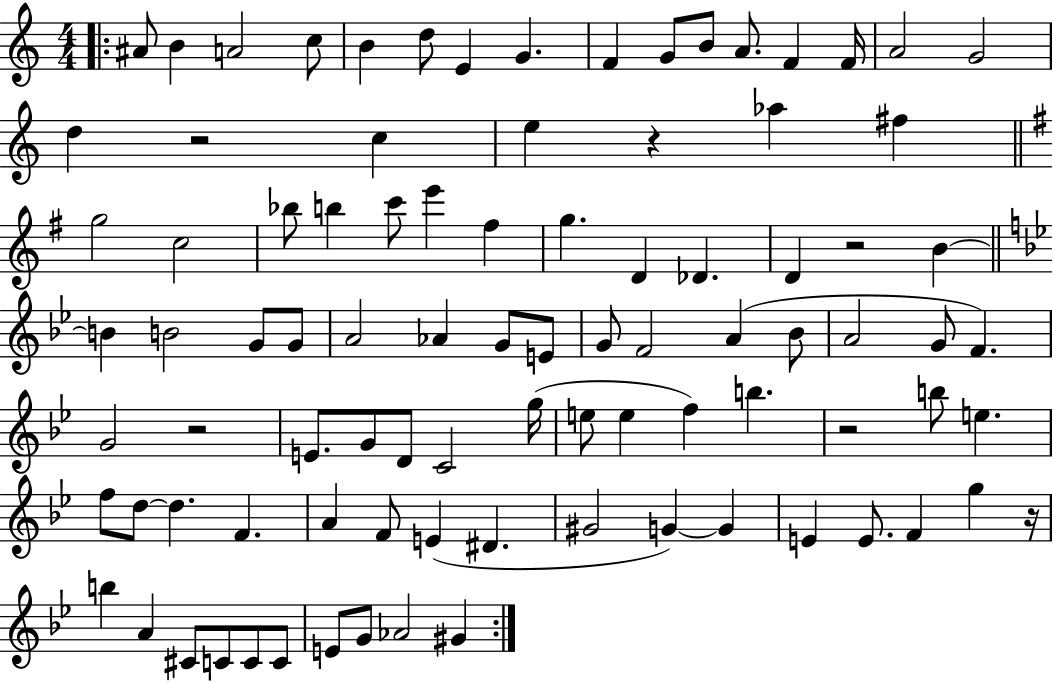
X:1
T:
M:4/4
L:1/8
K:C
|: ^A B2 =A4 c | B2 d E2 G3 | F2 G B A3/2 F2 F/2 | A4 G4 |
d2 z4 c2 | e2 z2 _a2 ^f2 ||
K:Em
g4 c4 | _b =b2 c' e'2 f2 | g3 D2 _D3 | D2 z4 B2- ||
K:Gm
=B2 =B4 G G | A4 _A2 G =E | G F4 (A2 B | A4 G F3) |
G4 z4 | =E3/2 G D C4 (g/2 | =e =e2 f2) =b3 | z4 =b =e3 |
f d- d3 F3 | A2 F (=E2 ^D3 | ^G4 =G2-) =G2 | =E2 =E3/2 F2 g2 z/2 |
=b2 A2 ^C =C =C =C | =E G _A4 ^G2 :|